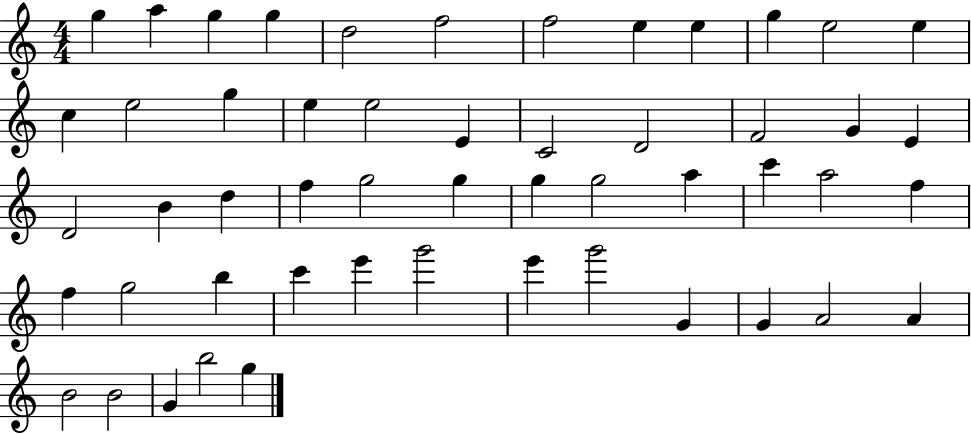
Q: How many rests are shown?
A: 0